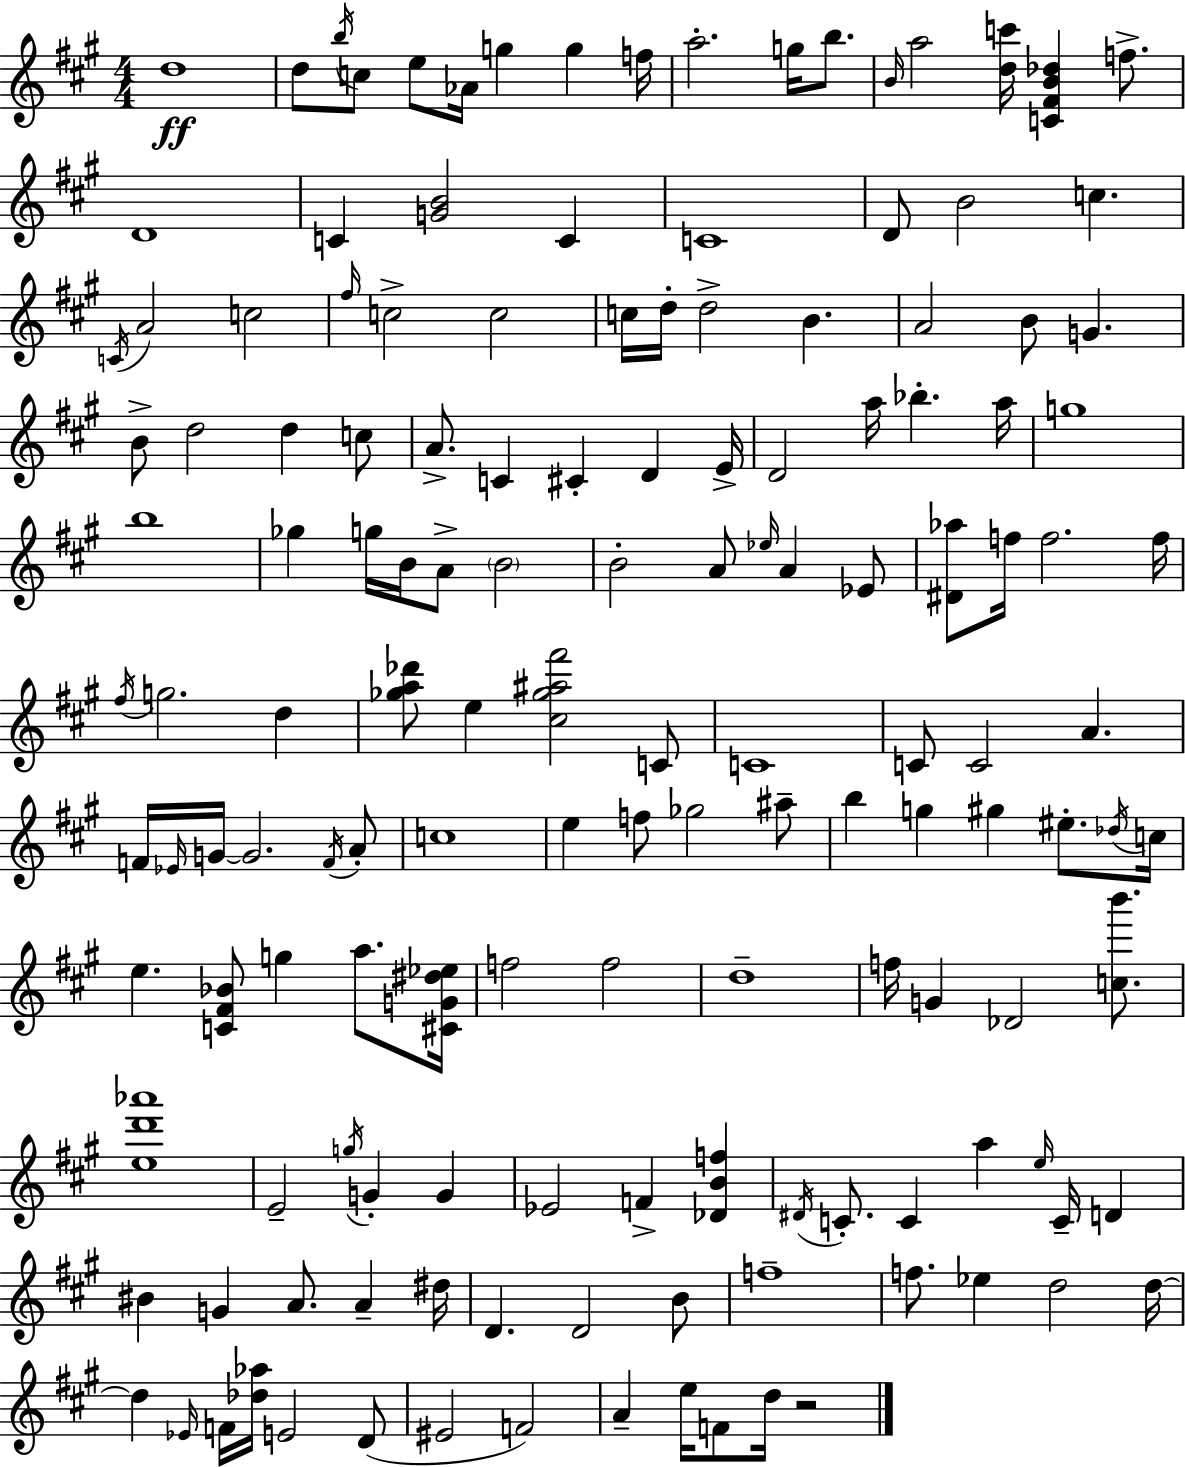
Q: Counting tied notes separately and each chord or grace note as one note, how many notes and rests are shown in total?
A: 148